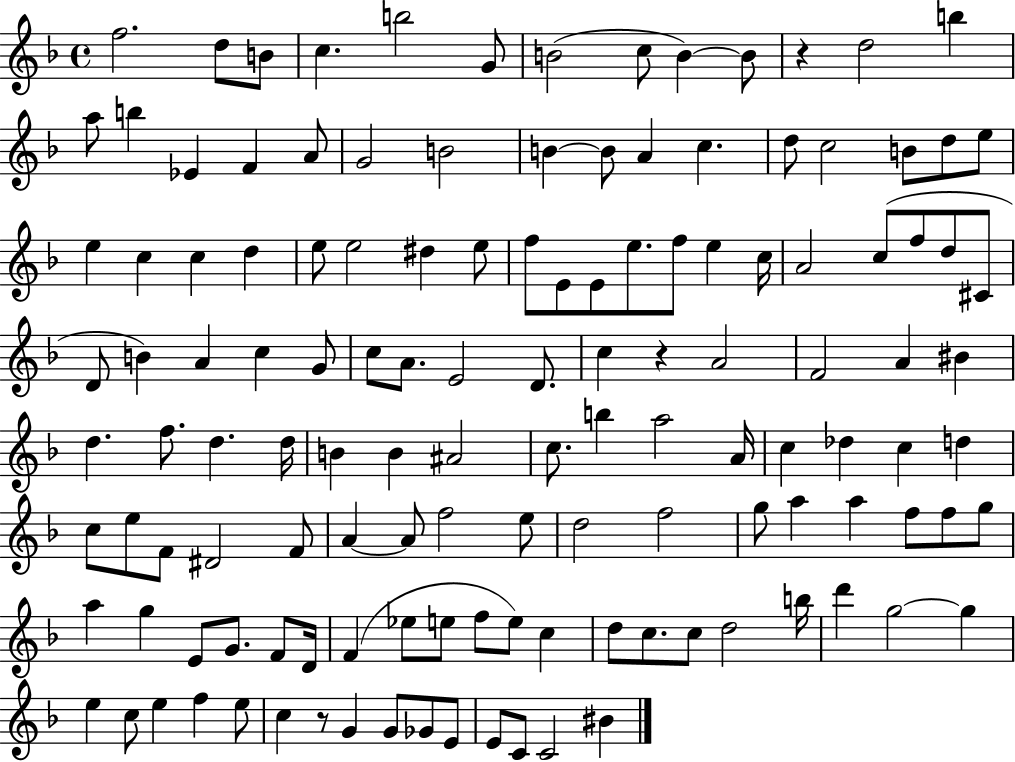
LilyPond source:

{
  \clef treble
  \time 4/4
  \defaultTimeSignature
  \key f \major
  f''2. d''8 b'8 | c''4. b''2 g'8 | b'2( c''8 b'4~) b'8 | r4 d''2 b''4 | \break a''8 b''4 ees'4 f'4 a'8 | g'2 b'2 | b'4~ b'8 a'4 c''4. | d''8 c''2 b'8 d''8 e''8 | \break e''4 c''4 c''4 d''4 | e''8 e''2 dis''4 e''8 | f''8 e'8 e'8 e''8. f''8 e''4 c''16 | a'2 c''8( f''8 d''8 cis'8 | \break d'8 b'4) a'4 c''4 g'8 | c''8 a'8. e'2 d'8. | c''4 r4 a'2 | f'2 a'4 bis'4 | \break d''4. f''8. d''4. d''16 | b'4 b'4 ais'2 | c''8. b''4 a''2 a'16 | c''4 des''4 c''4 d''4 | \break c''8 e''8 f'8 dis'2 f'8 | a'4~ a'8 f''2 e''8 | d''2 f''2 | g''8 a''4 a''4 f''8 f''8 g''8 | \break a''4 g''4 e'8 g'8. f'8 d'16 | f'4( ees''8 e''8 f''8 e''8) c''4 | d''8 c''8. c''8 d''2 b''16 | d'''4 g''2~ g''4 | \break e''4 c''8 e''4 f''4 e''8 | c''4 r8 g'4 g'8 ges'8 e'8 | e'8 c'8 c'2 bis'4 | \bar "|."
}